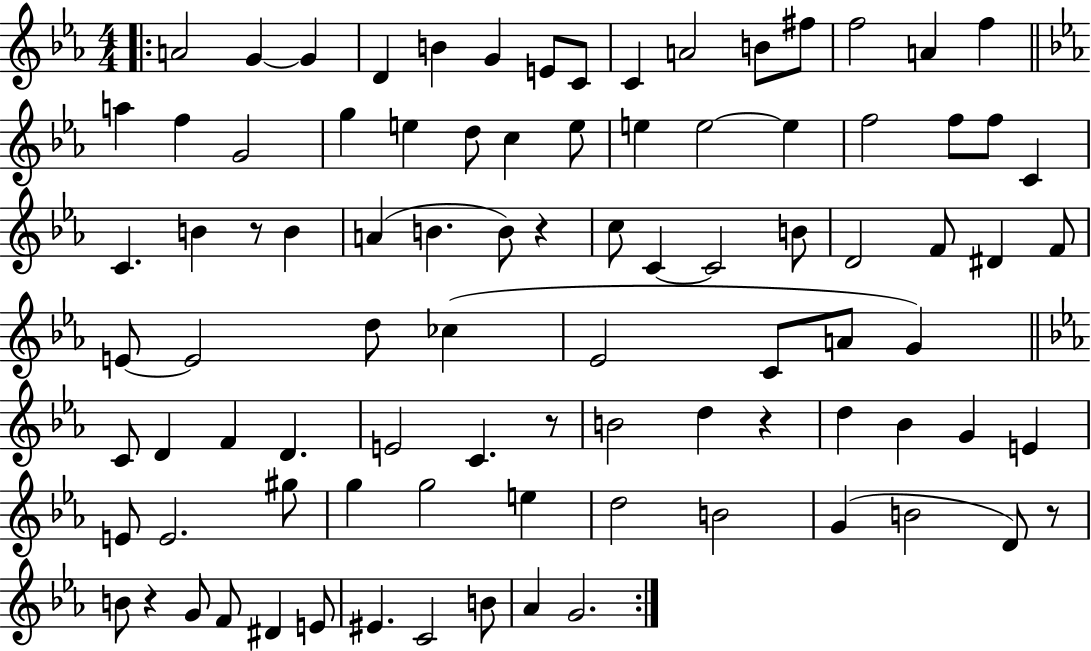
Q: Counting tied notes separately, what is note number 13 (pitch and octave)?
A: F5